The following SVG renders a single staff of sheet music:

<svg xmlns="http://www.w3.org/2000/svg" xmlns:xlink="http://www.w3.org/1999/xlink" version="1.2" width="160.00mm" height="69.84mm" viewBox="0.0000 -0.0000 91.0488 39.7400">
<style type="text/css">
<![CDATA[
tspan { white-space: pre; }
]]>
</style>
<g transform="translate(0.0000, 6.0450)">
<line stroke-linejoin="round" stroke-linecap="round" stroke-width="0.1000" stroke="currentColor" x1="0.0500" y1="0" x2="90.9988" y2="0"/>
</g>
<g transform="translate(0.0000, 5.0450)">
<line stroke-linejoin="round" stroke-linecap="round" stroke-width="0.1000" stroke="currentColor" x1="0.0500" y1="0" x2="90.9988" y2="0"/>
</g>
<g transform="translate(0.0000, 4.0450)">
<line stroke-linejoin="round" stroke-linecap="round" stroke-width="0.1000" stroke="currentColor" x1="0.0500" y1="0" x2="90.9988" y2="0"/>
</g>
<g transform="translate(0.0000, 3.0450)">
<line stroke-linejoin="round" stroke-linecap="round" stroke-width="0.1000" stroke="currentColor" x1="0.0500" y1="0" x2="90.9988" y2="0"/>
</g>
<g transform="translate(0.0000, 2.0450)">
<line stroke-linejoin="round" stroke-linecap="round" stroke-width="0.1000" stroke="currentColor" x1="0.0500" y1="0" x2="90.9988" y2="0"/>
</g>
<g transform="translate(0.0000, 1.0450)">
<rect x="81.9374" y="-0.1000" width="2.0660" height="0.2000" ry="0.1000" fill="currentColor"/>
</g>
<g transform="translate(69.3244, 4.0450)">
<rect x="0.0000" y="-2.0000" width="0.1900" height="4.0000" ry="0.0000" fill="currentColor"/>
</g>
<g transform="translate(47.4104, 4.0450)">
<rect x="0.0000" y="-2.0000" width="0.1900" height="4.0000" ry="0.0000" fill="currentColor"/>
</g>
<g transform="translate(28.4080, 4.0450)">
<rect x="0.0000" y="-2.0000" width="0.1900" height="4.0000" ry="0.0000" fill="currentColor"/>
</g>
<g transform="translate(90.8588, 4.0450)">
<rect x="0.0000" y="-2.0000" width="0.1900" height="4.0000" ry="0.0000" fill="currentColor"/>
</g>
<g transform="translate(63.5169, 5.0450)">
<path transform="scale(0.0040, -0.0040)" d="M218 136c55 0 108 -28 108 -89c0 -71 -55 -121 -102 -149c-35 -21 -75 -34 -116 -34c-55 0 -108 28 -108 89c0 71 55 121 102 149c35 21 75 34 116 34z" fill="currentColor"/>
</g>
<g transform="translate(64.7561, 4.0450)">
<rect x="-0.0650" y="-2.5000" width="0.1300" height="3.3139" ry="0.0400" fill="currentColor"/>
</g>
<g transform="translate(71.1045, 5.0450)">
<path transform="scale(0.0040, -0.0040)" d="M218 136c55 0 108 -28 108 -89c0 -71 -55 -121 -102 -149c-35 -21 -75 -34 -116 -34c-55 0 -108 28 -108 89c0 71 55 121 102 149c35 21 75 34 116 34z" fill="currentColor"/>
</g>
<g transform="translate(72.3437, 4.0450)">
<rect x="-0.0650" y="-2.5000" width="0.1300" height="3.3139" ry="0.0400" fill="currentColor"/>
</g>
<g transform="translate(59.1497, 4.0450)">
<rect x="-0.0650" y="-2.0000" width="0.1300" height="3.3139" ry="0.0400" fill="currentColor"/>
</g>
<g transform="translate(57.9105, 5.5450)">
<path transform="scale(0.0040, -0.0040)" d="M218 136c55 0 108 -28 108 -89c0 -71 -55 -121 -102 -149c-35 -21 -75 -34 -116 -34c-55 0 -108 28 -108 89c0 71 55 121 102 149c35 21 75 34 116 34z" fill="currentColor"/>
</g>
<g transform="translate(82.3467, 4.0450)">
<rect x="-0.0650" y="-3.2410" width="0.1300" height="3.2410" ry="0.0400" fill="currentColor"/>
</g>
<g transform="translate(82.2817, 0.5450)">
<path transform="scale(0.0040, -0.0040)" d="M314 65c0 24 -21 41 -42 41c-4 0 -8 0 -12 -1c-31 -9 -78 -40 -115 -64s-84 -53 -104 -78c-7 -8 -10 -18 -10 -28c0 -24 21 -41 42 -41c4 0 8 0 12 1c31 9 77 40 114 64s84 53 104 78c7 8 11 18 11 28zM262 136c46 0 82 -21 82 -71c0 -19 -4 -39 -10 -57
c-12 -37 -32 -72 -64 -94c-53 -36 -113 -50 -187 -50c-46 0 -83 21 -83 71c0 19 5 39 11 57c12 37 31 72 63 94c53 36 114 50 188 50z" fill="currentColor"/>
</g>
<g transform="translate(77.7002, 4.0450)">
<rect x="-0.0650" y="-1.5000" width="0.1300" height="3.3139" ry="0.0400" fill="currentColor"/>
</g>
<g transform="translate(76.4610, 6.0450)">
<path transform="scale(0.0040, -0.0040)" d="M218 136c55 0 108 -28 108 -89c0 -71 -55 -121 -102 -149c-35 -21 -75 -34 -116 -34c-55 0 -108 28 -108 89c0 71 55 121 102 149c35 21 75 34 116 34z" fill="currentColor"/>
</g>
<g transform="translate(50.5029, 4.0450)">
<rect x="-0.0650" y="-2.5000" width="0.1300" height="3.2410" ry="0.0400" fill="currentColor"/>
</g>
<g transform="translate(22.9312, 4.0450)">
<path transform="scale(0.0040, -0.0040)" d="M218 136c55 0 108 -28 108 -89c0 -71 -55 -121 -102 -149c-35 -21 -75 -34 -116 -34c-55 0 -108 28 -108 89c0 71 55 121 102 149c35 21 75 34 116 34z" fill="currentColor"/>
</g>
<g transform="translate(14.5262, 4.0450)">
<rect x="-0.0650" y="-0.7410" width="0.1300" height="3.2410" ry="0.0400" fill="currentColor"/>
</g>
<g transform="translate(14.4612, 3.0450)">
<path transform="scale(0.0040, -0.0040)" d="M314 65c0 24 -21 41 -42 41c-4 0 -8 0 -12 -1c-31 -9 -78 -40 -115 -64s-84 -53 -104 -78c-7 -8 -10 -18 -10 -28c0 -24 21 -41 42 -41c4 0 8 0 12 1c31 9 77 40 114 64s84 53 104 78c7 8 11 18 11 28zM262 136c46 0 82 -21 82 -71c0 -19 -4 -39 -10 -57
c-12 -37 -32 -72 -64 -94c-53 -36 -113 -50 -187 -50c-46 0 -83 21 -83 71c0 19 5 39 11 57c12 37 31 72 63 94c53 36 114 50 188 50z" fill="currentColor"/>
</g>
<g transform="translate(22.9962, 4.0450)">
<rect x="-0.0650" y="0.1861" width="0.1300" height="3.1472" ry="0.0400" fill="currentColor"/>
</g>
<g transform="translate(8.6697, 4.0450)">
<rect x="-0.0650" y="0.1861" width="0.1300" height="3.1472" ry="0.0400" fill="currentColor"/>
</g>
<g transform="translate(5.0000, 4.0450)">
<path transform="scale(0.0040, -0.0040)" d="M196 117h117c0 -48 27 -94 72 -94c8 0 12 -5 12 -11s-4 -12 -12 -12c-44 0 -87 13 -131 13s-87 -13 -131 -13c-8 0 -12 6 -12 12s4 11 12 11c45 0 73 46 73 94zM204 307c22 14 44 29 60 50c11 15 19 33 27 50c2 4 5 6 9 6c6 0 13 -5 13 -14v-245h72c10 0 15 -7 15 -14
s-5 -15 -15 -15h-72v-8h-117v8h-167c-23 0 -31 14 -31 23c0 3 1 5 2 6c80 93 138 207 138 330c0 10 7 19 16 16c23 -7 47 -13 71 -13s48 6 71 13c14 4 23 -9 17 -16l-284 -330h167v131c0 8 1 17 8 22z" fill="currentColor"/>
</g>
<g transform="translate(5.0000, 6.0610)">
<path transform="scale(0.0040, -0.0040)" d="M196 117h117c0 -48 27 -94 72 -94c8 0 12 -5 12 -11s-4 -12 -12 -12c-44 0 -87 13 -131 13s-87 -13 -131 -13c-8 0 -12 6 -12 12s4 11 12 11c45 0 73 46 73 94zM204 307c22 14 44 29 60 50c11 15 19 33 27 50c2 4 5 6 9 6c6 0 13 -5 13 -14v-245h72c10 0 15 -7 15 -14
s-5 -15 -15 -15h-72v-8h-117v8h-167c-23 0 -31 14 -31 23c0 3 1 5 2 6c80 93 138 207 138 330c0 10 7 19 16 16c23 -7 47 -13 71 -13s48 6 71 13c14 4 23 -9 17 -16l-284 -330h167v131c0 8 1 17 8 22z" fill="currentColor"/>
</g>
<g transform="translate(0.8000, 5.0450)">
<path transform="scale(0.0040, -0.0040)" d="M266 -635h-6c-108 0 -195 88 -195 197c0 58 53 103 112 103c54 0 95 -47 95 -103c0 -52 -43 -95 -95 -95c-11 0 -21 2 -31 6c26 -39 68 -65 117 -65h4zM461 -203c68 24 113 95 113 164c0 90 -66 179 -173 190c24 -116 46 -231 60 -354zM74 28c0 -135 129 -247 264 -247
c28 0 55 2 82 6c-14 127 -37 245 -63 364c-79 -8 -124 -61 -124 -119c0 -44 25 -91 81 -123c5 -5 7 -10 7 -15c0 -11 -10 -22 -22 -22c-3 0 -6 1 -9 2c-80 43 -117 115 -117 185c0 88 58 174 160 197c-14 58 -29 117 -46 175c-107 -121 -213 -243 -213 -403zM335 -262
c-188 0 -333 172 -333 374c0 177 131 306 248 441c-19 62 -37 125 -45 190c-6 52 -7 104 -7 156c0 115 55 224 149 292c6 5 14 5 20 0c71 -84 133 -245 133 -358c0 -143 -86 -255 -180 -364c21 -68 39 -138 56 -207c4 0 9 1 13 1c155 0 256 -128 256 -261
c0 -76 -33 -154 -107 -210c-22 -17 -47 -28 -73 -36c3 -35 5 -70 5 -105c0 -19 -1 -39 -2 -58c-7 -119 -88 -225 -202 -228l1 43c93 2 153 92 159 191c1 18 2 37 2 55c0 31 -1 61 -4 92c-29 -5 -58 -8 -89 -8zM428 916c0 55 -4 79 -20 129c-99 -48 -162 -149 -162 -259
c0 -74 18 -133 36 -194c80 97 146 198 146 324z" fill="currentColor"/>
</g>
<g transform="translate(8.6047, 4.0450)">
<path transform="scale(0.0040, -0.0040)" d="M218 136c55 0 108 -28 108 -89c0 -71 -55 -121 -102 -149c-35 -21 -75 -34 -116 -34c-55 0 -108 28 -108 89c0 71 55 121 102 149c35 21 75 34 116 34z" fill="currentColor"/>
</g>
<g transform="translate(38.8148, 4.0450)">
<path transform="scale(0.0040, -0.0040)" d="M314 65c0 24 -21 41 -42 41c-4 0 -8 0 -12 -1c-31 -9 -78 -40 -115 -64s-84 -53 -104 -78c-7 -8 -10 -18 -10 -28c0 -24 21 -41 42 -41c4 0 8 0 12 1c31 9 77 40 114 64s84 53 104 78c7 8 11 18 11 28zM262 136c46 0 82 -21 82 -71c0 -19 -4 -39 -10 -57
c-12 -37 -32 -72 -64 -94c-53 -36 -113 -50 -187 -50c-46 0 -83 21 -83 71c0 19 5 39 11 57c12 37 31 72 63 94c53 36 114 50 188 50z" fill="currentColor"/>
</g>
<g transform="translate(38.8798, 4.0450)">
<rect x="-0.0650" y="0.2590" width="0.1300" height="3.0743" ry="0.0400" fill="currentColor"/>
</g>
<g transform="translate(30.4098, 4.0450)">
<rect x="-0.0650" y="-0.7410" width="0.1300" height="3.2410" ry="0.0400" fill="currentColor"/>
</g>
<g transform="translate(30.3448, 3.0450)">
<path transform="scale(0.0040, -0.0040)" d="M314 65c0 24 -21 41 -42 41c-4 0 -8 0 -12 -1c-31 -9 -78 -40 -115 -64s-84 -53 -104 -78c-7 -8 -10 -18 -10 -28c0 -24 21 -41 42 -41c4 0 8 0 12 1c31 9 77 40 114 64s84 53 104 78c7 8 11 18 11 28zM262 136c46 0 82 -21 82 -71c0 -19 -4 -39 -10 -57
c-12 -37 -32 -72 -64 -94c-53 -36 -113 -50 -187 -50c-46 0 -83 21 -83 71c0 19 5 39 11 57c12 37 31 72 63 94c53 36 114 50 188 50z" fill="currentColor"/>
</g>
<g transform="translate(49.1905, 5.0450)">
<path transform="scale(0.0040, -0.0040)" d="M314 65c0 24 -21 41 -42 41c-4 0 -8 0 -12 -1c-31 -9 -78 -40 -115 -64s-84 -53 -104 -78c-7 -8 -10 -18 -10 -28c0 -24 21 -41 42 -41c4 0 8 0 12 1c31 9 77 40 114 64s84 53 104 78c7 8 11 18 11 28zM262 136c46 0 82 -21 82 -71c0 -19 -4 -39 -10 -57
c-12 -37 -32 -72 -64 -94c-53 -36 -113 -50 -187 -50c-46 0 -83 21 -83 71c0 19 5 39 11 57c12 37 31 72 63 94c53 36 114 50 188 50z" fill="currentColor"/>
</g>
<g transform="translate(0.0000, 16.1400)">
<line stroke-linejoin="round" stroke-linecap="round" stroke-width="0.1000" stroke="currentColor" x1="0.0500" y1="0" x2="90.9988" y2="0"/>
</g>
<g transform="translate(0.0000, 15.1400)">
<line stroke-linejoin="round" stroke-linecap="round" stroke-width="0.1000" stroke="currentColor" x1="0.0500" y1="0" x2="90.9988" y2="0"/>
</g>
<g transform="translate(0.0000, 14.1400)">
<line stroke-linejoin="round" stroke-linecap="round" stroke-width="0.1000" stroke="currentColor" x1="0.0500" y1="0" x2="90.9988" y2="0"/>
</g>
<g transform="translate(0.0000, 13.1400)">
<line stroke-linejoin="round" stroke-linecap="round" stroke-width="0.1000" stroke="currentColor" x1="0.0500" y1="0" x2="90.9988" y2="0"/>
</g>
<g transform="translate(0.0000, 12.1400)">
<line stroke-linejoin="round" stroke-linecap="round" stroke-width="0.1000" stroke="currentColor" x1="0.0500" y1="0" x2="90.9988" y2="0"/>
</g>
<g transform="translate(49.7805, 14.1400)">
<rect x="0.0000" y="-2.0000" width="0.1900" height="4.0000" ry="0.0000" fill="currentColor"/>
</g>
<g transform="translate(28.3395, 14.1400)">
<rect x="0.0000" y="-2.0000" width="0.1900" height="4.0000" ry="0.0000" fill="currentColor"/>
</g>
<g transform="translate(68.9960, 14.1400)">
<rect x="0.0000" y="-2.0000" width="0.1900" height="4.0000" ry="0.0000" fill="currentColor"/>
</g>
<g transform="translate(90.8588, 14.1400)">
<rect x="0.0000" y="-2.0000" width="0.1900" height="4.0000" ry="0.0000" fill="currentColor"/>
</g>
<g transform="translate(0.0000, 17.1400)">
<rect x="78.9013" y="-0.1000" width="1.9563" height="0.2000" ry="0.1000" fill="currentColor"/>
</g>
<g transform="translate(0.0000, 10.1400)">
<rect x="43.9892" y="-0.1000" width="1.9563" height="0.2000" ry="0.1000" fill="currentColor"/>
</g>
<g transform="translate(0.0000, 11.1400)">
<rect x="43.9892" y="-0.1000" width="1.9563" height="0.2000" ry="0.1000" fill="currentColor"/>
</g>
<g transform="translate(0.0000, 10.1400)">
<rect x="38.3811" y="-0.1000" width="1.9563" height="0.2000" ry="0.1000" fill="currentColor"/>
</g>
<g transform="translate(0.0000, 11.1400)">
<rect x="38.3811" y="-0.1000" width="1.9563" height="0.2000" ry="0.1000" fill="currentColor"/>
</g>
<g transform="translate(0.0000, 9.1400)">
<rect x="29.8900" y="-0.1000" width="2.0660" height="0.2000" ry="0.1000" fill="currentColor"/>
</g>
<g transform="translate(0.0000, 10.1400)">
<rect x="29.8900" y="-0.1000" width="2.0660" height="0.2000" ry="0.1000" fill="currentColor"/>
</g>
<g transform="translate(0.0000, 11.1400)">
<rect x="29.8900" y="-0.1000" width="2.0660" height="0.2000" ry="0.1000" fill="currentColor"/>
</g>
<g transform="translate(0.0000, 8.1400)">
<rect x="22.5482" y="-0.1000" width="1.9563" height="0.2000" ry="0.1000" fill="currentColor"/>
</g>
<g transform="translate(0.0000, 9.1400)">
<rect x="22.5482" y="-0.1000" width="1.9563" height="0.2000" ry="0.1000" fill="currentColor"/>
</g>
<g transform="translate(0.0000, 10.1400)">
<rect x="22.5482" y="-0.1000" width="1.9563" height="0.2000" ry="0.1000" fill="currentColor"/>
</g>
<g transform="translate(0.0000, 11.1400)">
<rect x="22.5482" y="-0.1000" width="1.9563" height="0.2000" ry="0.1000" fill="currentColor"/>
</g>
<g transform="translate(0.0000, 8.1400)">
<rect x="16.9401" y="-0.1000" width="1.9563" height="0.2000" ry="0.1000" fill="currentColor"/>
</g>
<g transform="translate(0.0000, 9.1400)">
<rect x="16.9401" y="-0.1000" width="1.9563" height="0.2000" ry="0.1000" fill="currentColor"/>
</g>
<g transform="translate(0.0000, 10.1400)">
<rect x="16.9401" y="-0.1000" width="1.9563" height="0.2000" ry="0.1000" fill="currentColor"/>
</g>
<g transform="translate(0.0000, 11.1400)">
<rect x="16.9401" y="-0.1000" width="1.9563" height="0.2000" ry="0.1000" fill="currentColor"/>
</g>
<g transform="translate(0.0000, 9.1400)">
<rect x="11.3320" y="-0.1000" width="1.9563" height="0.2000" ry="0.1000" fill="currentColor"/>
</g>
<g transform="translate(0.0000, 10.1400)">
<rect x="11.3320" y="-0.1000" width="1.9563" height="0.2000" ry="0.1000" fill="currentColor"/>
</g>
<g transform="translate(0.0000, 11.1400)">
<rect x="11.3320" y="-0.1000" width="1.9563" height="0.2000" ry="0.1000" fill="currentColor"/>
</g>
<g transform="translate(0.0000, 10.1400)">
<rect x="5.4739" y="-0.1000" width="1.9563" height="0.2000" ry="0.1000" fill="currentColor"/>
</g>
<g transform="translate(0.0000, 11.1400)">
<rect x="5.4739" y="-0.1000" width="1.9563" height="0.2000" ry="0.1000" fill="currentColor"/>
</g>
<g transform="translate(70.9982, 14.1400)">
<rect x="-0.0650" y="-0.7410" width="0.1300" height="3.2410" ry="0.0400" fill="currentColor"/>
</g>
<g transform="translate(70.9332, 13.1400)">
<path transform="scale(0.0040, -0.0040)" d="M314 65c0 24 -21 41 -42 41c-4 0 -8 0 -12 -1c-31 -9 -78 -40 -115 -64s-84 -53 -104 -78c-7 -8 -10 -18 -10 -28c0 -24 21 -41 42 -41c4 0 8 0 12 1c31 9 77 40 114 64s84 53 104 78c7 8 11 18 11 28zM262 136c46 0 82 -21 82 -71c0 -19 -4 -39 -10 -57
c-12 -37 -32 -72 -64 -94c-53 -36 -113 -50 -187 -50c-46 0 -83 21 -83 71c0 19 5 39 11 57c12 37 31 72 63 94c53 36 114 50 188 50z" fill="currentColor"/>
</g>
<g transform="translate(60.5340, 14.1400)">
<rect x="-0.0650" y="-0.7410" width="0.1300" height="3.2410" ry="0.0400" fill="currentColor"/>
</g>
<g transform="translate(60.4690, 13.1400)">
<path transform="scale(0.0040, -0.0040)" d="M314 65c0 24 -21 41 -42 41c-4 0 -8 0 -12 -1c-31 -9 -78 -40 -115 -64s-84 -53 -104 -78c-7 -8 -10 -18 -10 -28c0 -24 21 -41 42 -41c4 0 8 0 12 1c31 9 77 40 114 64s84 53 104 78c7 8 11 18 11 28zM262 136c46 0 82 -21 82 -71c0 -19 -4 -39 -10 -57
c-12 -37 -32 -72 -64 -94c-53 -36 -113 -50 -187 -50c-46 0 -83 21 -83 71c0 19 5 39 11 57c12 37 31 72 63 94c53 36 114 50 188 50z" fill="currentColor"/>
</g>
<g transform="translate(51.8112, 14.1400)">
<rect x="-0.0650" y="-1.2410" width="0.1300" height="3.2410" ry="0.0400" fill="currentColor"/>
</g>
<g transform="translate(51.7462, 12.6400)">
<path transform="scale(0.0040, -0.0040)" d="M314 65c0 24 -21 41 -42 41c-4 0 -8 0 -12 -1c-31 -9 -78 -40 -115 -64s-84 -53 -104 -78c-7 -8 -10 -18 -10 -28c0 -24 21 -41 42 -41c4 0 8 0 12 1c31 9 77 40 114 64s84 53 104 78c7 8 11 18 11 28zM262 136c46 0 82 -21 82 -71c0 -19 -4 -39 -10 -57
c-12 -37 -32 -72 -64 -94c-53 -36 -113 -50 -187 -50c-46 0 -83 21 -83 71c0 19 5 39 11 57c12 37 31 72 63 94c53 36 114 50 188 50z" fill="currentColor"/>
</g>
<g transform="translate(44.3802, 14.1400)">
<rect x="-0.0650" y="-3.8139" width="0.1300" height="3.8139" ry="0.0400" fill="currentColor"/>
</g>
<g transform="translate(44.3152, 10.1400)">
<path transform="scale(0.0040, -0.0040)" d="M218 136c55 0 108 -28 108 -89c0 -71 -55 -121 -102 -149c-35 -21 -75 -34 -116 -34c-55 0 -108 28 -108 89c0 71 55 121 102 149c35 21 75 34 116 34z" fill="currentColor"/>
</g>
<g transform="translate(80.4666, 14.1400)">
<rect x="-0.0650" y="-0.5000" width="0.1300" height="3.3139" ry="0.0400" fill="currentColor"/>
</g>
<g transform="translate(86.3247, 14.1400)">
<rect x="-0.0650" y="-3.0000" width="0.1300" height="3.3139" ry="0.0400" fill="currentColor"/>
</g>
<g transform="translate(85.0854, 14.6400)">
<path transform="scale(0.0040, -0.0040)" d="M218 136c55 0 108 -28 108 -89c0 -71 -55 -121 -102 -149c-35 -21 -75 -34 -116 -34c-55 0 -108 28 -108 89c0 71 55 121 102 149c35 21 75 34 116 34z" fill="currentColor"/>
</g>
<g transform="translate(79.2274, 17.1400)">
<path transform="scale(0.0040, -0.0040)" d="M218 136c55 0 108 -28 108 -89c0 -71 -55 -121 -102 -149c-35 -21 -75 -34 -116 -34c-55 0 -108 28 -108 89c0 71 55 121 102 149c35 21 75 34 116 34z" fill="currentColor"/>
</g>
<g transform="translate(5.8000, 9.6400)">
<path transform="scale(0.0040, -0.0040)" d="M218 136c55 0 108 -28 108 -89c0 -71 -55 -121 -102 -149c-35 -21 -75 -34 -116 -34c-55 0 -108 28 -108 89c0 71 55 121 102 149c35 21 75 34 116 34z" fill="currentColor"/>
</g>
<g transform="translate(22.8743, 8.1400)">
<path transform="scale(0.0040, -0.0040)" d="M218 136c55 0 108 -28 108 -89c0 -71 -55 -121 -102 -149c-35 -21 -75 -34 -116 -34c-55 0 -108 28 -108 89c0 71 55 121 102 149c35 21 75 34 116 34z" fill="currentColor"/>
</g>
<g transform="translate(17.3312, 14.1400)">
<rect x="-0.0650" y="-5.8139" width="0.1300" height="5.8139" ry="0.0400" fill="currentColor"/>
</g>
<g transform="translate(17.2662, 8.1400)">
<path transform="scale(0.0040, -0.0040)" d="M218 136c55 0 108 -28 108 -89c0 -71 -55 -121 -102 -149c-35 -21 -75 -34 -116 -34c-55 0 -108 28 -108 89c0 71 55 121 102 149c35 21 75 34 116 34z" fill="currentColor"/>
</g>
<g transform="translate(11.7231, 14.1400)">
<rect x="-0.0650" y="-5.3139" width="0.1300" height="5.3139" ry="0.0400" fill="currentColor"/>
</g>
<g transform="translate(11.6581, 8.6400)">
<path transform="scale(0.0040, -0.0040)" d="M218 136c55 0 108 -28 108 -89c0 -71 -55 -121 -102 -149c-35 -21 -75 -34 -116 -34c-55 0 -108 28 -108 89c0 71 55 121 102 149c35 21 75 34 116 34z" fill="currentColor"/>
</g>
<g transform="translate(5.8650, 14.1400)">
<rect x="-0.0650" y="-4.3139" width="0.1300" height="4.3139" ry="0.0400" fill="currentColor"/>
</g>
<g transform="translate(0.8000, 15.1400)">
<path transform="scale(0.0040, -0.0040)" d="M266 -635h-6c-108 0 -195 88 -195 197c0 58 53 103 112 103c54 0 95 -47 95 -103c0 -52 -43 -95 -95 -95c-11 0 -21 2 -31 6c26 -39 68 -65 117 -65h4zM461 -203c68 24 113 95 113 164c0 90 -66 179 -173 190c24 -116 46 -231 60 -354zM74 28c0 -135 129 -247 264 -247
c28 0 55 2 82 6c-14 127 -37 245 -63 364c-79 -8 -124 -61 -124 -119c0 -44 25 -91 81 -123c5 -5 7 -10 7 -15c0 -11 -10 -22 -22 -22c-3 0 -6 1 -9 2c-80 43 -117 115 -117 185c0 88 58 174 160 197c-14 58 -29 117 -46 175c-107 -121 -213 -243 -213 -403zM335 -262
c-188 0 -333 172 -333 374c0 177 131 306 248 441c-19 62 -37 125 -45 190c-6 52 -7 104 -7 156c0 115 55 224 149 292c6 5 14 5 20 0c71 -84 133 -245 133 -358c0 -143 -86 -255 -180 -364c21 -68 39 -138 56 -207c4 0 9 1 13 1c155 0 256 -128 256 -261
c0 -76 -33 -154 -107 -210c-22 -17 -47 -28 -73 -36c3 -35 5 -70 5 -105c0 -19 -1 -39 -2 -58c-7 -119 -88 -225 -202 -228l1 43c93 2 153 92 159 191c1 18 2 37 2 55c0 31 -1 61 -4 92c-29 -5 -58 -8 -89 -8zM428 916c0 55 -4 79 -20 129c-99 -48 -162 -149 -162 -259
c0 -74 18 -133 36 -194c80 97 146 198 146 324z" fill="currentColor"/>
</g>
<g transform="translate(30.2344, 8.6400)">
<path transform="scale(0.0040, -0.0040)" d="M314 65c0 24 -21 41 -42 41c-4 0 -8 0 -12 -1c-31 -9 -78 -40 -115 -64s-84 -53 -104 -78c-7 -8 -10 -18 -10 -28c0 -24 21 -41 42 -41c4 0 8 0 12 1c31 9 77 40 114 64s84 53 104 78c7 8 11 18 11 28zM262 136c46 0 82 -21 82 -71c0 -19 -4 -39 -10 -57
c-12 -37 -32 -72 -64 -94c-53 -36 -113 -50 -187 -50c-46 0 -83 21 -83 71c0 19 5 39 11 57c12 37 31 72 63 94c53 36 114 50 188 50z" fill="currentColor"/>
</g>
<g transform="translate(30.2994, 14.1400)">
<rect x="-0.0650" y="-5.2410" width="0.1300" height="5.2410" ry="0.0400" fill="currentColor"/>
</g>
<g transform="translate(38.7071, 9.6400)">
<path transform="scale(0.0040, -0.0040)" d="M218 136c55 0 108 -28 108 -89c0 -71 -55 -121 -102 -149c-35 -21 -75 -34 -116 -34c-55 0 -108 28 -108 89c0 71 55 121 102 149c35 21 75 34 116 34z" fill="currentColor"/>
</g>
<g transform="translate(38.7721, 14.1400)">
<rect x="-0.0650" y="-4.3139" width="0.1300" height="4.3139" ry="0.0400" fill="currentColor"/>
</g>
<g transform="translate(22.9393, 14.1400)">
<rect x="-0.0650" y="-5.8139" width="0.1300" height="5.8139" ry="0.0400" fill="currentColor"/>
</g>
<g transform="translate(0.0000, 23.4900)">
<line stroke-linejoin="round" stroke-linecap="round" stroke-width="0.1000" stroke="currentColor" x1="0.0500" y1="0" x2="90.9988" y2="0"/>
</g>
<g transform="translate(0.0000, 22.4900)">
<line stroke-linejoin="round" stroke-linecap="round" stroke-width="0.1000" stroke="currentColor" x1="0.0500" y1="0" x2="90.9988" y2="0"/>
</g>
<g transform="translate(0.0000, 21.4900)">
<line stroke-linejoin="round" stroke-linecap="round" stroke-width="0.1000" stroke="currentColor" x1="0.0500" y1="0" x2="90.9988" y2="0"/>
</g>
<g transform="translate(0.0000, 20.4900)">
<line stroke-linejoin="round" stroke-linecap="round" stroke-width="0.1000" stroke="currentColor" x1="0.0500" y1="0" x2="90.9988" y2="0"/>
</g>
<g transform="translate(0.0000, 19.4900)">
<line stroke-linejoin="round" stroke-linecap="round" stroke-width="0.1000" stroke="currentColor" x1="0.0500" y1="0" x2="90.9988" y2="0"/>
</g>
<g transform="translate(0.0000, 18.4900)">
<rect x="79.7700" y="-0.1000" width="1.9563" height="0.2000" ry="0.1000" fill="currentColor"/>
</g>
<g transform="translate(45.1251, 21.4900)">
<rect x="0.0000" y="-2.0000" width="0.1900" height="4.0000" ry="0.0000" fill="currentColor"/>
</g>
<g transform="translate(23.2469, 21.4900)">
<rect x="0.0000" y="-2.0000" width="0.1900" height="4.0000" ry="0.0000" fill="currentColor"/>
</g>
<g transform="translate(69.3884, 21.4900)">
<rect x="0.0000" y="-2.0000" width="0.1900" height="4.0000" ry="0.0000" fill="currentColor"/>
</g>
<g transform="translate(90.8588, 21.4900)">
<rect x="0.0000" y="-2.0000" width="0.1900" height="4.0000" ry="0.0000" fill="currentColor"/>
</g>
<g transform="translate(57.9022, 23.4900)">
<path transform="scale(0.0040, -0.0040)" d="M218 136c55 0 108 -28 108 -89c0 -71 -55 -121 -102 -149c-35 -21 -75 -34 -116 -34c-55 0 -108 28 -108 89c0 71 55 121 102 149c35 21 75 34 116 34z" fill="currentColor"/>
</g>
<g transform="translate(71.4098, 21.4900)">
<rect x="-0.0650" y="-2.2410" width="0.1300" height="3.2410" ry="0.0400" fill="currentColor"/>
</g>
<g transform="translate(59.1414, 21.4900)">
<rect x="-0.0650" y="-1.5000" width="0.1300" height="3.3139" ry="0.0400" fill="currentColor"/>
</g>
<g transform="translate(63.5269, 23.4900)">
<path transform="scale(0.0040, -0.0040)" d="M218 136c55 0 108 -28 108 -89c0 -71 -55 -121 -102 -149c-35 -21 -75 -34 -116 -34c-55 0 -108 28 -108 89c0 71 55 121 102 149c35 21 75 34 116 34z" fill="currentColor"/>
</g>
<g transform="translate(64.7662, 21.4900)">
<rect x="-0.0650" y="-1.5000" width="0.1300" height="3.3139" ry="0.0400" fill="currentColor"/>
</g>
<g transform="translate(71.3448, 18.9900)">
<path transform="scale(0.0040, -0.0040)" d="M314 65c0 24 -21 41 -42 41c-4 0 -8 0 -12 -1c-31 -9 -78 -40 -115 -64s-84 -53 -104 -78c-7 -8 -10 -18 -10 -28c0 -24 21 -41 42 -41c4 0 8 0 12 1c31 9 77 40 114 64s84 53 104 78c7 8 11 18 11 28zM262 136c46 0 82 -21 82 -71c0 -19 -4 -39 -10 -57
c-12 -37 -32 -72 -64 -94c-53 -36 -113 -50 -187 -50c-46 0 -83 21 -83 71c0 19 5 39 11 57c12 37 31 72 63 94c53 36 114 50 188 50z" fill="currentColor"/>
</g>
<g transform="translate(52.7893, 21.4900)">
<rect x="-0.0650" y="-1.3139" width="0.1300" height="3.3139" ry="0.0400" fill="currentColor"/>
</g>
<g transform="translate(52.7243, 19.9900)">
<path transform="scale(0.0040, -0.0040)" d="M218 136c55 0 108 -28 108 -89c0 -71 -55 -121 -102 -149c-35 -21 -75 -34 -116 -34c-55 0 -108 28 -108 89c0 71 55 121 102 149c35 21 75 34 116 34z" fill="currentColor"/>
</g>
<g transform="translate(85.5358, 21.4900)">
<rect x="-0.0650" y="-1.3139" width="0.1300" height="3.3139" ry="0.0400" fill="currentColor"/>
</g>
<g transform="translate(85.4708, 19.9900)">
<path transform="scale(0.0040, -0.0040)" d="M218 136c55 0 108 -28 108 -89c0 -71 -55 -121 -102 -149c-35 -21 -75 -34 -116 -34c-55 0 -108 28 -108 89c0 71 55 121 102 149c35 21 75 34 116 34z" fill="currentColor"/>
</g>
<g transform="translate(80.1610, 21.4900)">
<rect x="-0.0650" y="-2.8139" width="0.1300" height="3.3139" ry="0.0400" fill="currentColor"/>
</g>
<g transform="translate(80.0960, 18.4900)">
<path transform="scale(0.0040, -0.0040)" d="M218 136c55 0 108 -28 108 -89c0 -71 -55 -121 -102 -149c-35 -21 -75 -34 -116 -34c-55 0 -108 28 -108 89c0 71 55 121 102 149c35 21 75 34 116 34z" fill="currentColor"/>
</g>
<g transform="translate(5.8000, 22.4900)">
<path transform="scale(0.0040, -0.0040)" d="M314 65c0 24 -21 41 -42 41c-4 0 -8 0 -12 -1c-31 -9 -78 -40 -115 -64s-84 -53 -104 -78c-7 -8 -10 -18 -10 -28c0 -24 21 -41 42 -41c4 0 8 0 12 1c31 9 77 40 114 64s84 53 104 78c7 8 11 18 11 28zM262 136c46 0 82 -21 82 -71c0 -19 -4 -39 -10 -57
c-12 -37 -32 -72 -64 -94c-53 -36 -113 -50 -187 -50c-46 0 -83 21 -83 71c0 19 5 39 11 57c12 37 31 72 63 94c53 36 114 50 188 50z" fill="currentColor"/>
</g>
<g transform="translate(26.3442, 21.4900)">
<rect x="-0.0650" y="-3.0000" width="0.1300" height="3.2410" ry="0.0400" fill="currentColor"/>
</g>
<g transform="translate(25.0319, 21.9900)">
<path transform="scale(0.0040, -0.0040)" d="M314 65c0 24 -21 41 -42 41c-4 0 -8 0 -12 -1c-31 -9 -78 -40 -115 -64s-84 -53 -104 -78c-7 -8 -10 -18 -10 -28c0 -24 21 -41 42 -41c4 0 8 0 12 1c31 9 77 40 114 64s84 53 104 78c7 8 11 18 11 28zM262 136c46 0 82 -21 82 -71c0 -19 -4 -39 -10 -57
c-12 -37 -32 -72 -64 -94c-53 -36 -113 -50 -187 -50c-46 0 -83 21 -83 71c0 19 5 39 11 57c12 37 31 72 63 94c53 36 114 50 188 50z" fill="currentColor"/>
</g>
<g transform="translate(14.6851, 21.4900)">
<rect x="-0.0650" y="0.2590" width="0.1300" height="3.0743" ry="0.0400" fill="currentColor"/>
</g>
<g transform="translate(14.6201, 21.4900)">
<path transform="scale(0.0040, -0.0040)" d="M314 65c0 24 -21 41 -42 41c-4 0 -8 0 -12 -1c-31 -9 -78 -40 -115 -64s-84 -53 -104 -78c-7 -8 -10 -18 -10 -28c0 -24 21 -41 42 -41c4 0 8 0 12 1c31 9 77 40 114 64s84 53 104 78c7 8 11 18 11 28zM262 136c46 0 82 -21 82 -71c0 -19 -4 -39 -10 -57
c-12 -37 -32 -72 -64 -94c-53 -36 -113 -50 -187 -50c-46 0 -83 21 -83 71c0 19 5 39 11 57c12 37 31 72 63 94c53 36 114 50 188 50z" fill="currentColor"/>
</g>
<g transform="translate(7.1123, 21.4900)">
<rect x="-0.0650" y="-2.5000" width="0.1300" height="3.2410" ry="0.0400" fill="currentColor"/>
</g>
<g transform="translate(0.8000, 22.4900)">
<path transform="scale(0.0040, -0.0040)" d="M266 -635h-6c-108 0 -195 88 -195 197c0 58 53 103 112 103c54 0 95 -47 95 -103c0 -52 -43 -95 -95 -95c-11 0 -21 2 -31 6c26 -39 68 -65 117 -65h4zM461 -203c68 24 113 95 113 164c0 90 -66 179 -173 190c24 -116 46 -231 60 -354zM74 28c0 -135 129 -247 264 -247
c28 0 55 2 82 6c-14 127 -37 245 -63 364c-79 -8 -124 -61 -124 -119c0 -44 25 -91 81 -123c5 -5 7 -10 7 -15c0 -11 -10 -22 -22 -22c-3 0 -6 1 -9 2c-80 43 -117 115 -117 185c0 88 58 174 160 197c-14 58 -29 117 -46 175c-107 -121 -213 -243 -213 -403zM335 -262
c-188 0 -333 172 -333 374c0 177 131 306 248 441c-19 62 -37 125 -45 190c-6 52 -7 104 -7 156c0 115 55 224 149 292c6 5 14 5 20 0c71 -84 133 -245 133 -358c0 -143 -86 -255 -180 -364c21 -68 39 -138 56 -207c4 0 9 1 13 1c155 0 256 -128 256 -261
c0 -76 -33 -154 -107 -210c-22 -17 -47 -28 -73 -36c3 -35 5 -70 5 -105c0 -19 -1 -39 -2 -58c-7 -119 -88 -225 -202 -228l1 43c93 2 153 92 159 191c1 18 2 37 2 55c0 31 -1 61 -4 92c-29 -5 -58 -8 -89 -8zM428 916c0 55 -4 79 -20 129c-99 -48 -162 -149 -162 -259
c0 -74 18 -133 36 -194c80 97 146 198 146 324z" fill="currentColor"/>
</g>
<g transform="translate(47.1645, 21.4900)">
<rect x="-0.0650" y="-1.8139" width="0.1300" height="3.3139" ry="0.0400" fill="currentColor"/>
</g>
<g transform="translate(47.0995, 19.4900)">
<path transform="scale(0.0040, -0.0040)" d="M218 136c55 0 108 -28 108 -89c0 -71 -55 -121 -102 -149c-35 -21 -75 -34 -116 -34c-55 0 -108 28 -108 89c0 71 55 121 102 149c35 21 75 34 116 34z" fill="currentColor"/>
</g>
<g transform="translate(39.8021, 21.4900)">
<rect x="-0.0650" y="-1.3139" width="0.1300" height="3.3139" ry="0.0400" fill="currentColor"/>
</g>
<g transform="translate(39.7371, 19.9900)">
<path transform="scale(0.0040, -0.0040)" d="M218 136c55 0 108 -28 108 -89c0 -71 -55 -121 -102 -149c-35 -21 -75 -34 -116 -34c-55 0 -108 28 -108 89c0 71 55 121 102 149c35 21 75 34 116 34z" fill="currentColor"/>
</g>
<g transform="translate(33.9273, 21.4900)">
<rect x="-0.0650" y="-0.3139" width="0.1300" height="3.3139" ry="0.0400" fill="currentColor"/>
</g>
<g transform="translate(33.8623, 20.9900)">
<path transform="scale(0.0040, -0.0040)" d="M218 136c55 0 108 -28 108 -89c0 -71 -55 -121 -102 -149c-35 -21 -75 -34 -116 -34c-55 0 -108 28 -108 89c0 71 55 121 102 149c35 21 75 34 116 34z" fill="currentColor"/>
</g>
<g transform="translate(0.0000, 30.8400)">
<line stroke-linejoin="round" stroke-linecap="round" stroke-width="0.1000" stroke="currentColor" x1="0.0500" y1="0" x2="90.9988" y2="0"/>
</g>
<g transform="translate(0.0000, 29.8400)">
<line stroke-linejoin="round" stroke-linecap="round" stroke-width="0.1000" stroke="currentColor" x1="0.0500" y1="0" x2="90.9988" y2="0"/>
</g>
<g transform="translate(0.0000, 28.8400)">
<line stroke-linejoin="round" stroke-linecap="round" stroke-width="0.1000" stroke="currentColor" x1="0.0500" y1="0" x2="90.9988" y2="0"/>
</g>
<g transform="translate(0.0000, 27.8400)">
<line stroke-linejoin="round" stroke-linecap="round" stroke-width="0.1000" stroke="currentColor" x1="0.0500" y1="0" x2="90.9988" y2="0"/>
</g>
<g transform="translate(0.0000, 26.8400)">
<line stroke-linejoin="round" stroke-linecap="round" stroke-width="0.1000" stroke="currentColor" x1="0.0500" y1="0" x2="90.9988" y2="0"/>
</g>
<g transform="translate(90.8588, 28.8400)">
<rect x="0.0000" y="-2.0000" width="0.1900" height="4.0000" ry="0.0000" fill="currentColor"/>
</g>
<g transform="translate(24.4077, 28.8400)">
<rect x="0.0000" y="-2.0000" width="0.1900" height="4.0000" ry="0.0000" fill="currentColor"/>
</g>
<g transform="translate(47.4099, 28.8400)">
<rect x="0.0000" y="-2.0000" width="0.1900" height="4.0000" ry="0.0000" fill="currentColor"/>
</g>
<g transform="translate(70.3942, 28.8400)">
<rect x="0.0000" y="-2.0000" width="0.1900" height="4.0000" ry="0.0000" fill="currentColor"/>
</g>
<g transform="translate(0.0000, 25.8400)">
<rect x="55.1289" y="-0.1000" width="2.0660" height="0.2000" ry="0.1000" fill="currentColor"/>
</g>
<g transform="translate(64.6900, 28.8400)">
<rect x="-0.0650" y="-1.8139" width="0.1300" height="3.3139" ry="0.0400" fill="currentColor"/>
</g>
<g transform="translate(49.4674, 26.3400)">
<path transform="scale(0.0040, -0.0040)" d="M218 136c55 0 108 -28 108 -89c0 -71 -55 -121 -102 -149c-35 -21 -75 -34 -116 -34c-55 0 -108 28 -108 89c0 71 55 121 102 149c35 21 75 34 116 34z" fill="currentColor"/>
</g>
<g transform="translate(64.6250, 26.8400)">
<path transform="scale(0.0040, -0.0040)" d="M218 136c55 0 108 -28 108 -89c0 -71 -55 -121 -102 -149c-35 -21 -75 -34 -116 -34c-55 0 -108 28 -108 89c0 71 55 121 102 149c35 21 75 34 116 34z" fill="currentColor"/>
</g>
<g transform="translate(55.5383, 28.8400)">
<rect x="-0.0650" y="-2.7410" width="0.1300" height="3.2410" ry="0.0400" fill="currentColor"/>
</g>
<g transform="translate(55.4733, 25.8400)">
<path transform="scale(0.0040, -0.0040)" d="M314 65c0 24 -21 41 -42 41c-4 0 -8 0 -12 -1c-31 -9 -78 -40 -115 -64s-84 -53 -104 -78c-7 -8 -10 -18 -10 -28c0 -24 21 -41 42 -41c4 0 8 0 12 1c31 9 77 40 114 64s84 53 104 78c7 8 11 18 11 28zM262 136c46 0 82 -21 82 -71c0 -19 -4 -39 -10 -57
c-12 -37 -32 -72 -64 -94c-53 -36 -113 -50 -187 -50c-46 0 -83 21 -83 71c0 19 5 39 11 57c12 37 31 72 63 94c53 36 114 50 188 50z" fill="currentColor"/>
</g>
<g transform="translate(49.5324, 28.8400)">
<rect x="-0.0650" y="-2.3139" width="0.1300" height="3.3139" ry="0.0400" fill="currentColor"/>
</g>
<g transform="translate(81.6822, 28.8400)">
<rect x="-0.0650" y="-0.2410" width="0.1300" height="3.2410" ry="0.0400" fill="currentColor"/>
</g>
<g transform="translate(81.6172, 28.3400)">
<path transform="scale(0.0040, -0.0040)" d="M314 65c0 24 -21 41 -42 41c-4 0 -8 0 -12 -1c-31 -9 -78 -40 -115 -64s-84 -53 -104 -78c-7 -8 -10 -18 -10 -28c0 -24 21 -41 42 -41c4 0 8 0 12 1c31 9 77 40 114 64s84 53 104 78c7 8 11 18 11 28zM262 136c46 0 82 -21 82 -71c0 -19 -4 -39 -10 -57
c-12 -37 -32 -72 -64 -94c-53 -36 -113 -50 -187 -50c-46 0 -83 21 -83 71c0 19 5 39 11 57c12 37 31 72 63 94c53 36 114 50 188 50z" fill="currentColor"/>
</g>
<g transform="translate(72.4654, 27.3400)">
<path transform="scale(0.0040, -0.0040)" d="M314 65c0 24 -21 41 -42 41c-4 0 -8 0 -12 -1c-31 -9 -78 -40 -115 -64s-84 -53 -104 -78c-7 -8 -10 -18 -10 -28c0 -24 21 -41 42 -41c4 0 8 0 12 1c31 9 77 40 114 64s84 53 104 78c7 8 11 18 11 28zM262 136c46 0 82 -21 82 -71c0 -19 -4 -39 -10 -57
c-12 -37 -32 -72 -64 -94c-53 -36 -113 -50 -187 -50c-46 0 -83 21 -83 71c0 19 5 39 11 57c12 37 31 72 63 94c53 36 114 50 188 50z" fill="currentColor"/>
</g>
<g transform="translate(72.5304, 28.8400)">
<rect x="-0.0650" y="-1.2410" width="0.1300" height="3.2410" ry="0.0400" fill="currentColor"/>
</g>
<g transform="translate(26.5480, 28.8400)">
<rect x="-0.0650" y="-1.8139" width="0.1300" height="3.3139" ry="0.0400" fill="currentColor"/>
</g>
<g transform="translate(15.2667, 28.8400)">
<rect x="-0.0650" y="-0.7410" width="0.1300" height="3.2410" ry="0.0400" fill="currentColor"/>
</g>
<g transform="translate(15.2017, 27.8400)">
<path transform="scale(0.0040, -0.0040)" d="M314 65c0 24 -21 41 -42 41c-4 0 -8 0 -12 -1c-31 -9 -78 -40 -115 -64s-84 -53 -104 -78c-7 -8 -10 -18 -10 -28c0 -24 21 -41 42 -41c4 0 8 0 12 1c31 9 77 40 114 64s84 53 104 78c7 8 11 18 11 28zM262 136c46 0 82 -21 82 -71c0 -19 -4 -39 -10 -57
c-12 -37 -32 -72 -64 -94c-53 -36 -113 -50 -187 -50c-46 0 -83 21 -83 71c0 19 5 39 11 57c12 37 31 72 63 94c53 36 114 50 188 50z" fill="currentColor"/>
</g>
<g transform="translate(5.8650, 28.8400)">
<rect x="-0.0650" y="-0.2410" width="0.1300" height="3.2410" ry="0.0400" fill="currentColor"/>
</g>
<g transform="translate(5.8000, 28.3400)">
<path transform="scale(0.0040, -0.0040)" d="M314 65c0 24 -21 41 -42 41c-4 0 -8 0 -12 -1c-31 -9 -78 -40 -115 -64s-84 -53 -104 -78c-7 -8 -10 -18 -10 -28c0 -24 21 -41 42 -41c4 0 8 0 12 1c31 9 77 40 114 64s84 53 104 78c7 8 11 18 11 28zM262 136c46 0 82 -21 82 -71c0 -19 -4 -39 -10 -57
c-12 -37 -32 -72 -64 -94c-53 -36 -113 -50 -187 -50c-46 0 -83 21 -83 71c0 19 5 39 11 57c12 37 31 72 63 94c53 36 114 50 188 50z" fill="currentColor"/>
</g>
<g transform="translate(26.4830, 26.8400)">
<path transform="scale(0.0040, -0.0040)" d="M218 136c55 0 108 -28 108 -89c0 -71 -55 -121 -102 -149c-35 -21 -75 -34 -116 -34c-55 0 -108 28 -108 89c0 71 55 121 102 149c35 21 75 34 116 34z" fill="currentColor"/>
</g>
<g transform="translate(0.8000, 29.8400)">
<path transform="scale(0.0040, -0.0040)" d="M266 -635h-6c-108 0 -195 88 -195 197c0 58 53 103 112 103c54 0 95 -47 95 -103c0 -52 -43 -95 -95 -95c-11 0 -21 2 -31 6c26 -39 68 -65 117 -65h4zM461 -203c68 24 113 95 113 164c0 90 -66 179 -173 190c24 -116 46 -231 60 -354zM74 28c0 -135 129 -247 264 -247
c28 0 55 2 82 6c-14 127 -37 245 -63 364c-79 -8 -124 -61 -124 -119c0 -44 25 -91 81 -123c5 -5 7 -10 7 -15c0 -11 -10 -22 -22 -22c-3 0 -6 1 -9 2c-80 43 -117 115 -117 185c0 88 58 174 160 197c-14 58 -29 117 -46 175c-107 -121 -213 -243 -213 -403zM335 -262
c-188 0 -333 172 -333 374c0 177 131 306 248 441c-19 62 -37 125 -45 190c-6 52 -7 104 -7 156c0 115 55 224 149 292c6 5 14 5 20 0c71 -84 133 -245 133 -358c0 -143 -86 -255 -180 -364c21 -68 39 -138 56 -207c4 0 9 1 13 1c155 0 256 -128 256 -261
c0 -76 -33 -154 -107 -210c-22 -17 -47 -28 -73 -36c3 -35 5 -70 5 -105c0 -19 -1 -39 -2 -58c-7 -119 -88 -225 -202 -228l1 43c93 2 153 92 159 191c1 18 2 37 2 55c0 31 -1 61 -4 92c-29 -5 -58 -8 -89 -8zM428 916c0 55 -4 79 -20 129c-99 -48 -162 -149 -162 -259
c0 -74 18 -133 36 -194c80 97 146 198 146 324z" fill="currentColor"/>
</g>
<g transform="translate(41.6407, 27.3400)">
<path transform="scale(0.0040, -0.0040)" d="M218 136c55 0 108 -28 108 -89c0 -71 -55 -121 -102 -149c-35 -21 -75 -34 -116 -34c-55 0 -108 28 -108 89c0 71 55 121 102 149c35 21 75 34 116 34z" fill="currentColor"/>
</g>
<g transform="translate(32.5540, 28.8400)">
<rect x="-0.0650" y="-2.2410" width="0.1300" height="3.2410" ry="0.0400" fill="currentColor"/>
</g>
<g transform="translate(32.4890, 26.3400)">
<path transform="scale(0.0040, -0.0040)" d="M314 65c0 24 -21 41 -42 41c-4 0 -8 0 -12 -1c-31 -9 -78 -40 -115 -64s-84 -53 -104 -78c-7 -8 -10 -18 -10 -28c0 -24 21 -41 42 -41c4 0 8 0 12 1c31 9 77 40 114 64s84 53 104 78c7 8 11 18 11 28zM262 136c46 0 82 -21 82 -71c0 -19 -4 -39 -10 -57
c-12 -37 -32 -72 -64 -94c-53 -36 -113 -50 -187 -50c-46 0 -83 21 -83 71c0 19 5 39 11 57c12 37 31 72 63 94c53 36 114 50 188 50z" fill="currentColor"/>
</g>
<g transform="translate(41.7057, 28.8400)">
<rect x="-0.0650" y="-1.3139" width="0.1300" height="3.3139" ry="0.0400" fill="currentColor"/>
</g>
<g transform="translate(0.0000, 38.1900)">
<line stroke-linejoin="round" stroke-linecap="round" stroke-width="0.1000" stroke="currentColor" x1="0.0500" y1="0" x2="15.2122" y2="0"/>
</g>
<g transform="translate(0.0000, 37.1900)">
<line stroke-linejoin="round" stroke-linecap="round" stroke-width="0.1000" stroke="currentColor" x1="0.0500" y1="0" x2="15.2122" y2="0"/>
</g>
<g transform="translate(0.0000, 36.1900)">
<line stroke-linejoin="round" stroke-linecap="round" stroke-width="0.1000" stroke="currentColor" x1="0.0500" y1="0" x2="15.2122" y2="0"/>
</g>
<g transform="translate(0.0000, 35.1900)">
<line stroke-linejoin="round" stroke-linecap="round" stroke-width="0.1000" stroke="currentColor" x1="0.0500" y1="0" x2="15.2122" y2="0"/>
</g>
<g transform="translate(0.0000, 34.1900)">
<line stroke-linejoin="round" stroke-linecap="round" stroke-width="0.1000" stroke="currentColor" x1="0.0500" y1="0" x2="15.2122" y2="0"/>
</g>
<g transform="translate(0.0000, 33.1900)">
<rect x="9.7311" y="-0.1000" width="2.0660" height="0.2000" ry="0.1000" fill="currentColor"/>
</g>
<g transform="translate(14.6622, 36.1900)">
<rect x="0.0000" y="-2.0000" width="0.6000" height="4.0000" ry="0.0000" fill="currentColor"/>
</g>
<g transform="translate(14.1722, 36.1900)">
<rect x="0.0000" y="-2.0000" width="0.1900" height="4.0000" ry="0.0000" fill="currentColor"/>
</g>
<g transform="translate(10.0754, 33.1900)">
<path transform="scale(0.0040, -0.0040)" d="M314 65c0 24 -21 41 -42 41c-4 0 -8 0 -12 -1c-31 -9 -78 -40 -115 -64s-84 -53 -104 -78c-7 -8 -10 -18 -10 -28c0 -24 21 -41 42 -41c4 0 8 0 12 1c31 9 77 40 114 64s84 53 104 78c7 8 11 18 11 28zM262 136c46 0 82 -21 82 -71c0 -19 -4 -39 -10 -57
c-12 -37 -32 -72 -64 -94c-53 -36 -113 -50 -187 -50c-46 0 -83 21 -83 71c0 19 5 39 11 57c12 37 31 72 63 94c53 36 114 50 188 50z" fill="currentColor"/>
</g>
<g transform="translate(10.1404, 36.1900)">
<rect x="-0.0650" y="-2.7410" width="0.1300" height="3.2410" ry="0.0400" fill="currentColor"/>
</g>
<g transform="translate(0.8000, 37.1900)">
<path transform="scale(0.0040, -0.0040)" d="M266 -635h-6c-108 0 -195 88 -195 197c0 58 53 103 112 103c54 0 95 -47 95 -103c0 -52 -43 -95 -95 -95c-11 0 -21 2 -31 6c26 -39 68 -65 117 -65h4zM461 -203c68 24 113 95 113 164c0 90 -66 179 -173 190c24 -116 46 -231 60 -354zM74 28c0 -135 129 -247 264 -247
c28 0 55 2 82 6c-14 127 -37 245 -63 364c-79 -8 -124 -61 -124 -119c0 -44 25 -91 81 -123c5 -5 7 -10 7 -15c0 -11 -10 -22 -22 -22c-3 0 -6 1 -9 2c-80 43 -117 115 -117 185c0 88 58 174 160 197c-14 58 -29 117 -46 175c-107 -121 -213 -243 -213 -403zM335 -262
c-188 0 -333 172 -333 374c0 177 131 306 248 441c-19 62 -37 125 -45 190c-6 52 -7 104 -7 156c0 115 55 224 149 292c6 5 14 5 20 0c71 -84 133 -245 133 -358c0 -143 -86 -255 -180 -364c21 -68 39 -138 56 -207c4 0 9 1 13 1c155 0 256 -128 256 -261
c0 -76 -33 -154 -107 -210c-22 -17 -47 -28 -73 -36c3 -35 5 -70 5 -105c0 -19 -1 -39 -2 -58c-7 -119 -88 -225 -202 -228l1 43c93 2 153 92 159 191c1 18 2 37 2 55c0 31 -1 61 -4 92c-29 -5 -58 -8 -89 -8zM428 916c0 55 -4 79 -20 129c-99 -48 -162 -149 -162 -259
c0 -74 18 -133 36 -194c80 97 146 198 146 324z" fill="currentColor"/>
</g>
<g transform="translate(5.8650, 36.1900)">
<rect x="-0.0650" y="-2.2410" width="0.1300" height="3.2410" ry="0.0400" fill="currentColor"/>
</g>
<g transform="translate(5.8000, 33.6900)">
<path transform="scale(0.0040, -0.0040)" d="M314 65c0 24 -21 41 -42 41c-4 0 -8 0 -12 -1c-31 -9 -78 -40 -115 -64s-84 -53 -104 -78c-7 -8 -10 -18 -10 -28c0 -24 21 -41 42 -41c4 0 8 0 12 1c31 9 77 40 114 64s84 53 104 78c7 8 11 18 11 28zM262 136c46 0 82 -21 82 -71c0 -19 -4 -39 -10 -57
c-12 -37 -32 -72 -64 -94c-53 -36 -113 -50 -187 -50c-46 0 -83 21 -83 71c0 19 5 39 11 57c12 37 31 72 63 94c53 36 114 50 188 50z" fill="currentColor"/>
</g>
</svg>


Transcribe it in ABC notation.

X:1
T:
M:4/4
L:1/8
K:C
B2 d4 B2 | d4 B4 | G4 F2 G2 | G2 E2 b4 |
d'2 f'2 g'2 g'2 | f'4 d'2 c'2 | e4 d4 | d4 C2 A2 |
G4 B4 | A4 c2 e2 | f2 e2 E2 E2 | g4 a2 e2 |
c4 d4 | f2 g4 e2 | g2 a4 f2 | e4 c4 |
g4 a4 |]